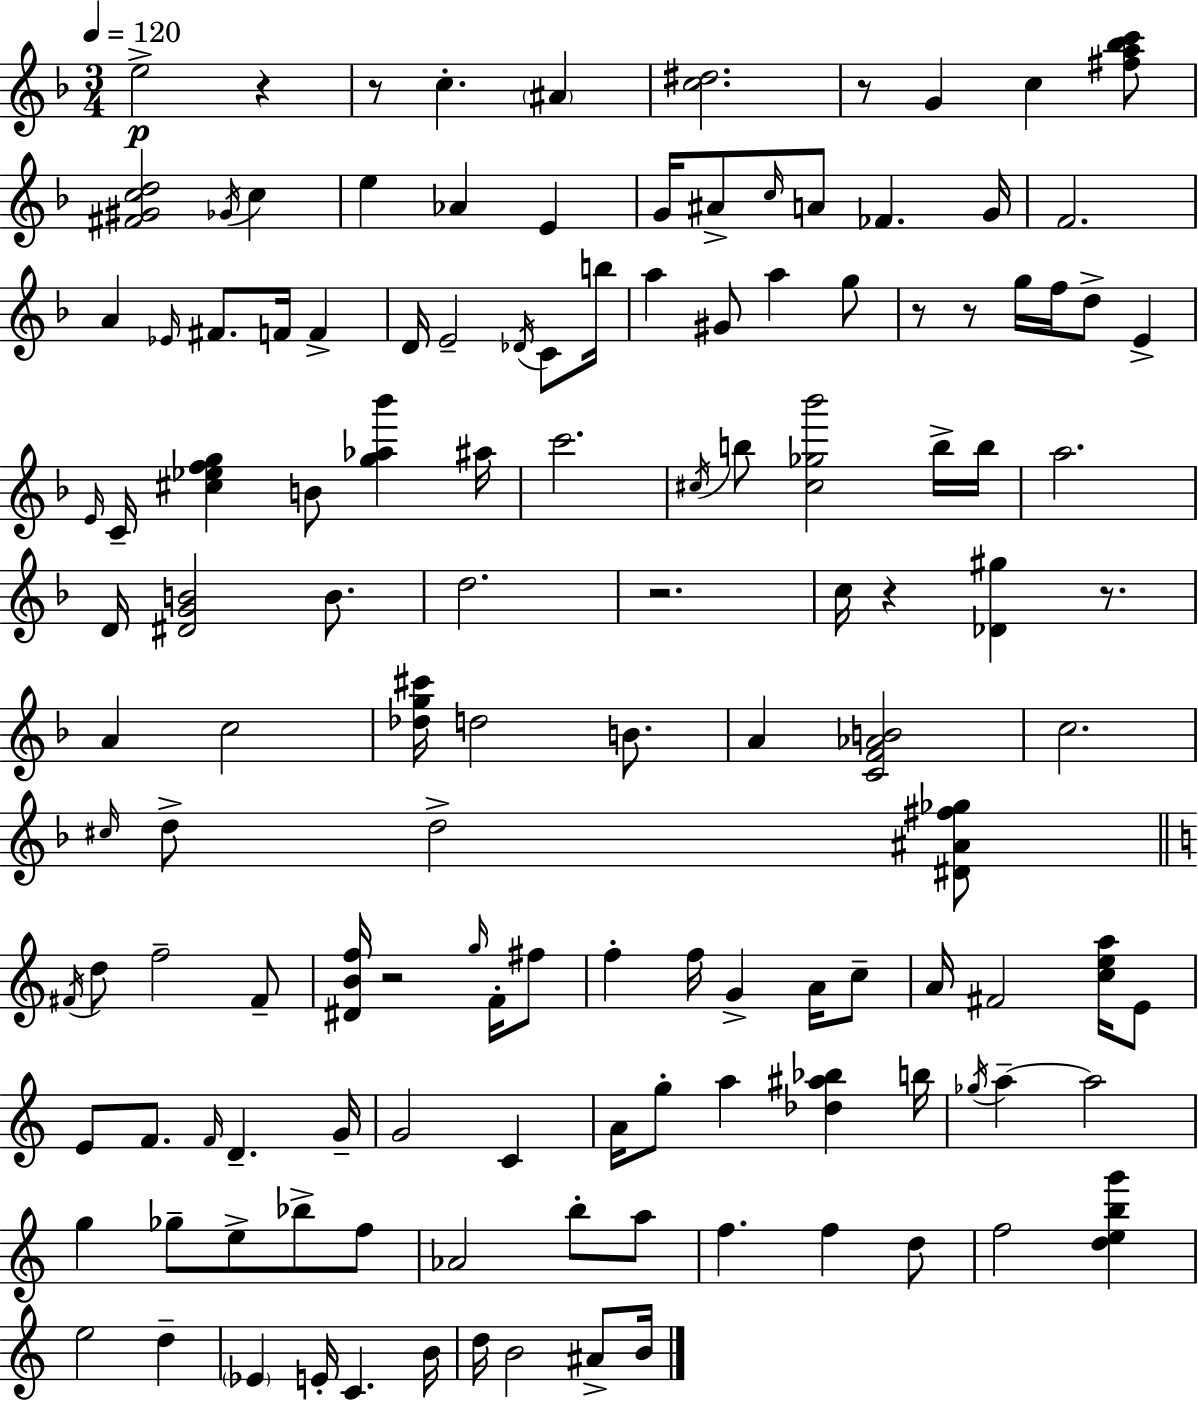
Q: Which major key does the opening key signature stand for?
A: F major